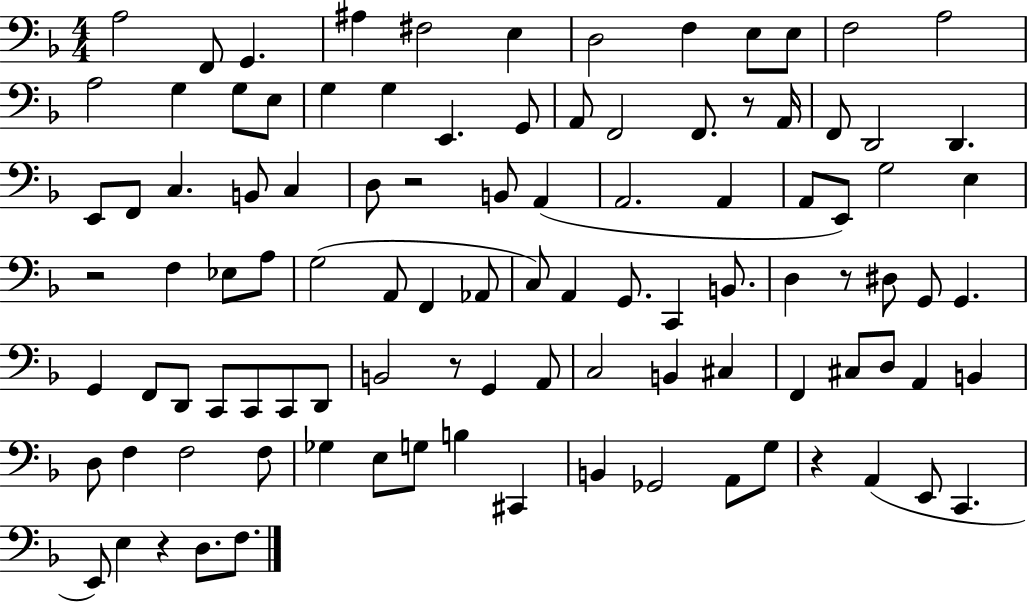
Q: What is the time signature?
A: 4/4